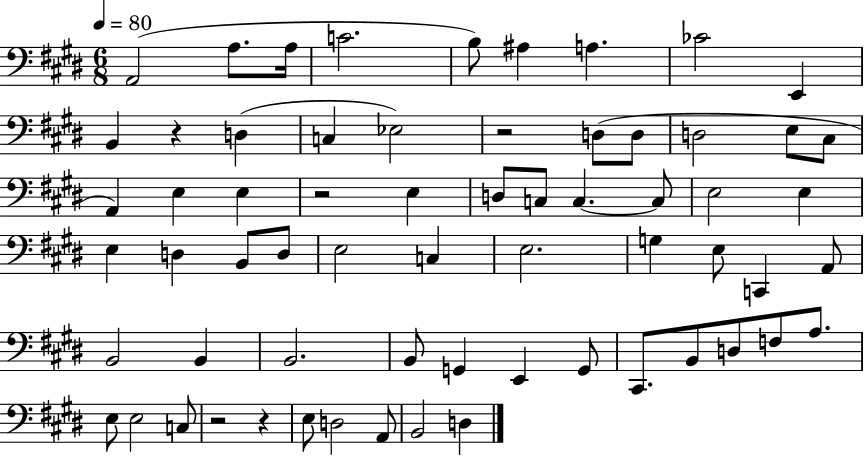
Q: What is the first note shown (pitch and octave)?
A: A2